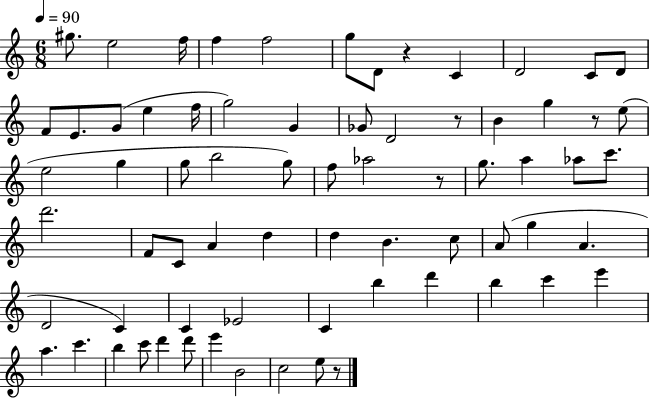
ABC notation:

X:1
T:
M:6/8
L:1/8
Q:1/4=90
K:C
^g3/2 e4 f/2 | f2 f4 | g D z2 C2 | D4 C D |
F E3/2 (G e2 f/2 | g4) G2 | _G D4 z | B2 g2 z (e |
e4 g2 | g b4 g) | f _a4 z | g3/2 a2 _a c'3/2 |
d'6 | F C A2 d2 | d2 B3 c | (A g2 A3 |
D4 C2) | C2 _E4 | C2 b2 d'2 | b2 c'2 e'2 |
a3 c'3 | b2 c' d'2 d' | e'2 B4 | c4 e z |]